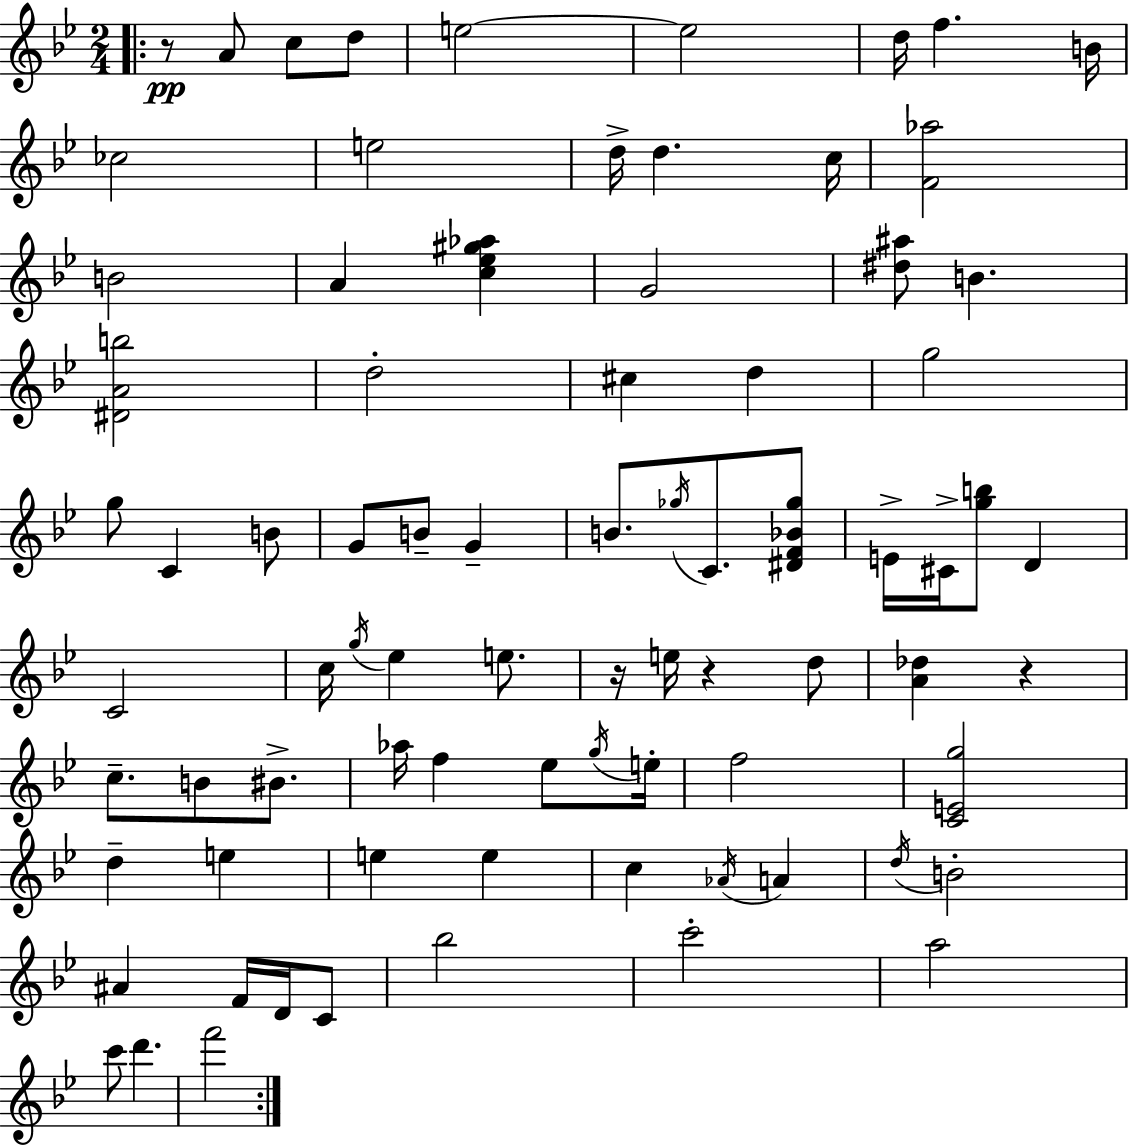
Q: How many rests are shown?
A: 4